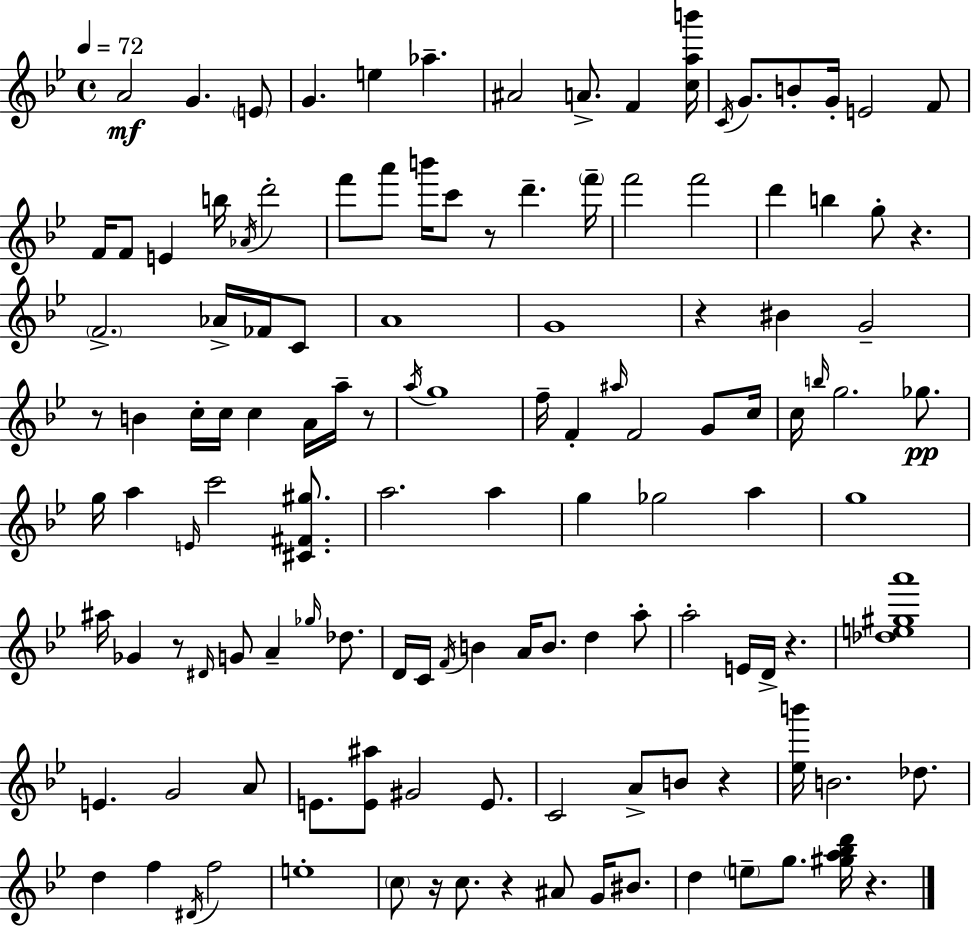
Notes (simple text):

A4/h G4/q. E4/e G4/q. E5/q Ab5/q. A#4/h A4/e. F4/q [C5,A5,B6]/s {C4/s} G4/e. B4/e G4/s E4/h F4/e F4/s F4/e E4/q B5/s {Ab4/s} D6/h F6/e A6/e B6/s C6/e R/e D6/q. F6/s F6/h F6/h D6/q B5/q G5/e R/q. F4/h. Ab4/s Fb4/s C4/e A4/w G4/w R/q B#4/q G4/h R/e B4/q C5/s C5/s C5/q A4/s A5/s R/e {A5/s} G5/w F5/s F4/q {A#5/s} F4/h G4/e C5/s C5/s {B5/s} G5/h. Gb5/e. G5/s A5/q {E4/s} C6/h [C#4,F#4,G#5]/e. A5/h. A5/q G5/q Gb5/h A5/q G5/w A#5/s Gb4/q R/e {D#4/s} G4/e A4/q {Gb5/s} Db5/e. D4/s C4/s {F4/s} B4/q A4/s B4/e. D5/q A5/e A5/h E4/s D4/s R/q. [Db5,E5,G#5,A6]/w E4/q. G4/h A4/e E4/e. [E4,A#5]/e G#4/h E4/e. C4/h A4/e B4/e R/q [Eb5,B6]/s B4/h. Db5/e. D5/q F5/q {D#4/s} F5/h E5/w C5/e R/s C5/e. R/q A#4/e G4/s B#4/e. D5/q E5/e G5/e. [G#5,A5,Bb5,D6]/s R/q.